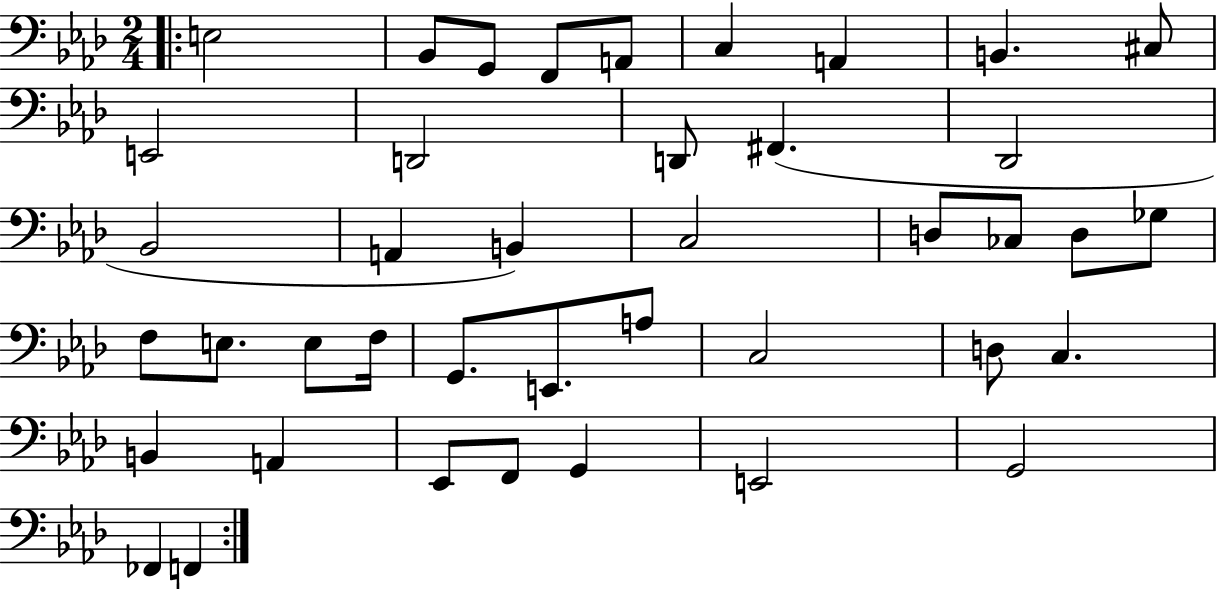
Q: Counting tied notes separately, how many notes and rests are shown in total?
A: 41